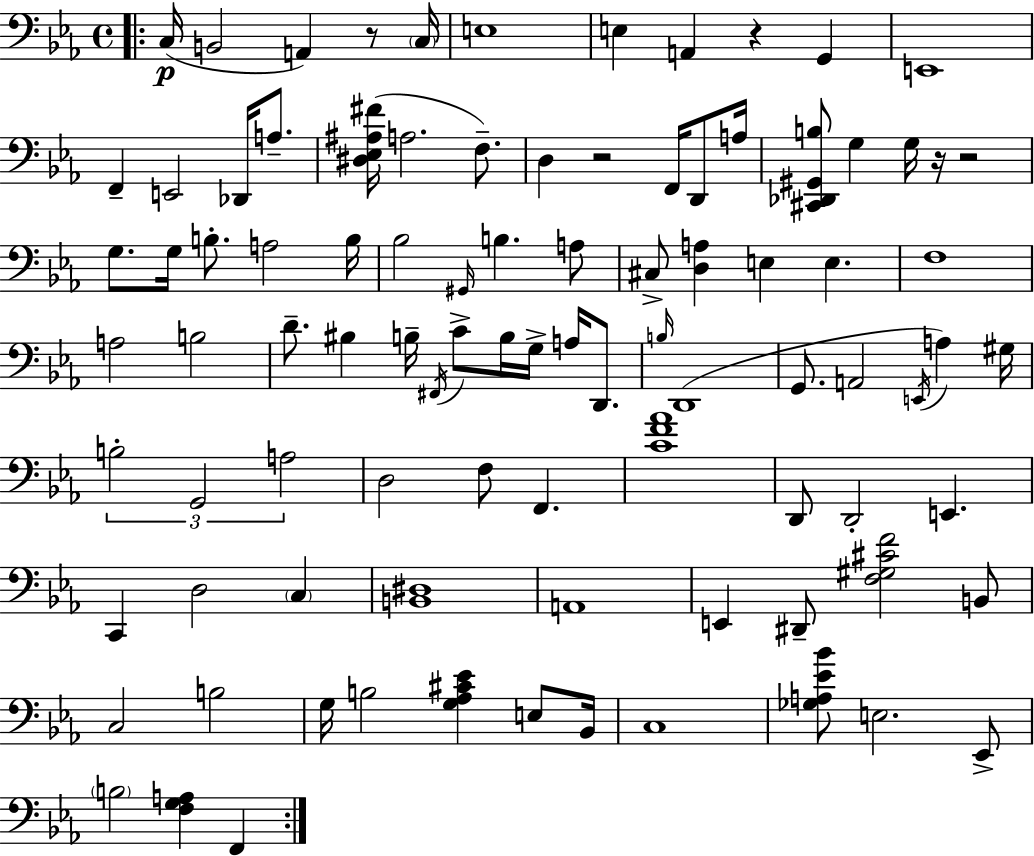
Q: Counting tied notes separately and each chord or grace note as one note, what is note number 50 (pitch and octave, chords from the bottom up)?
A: D2